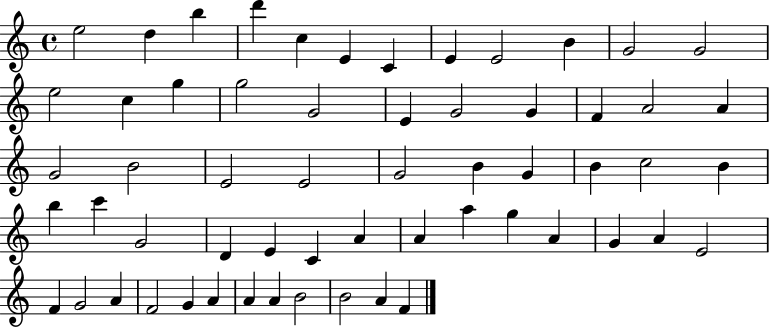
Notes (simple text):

E5/h D5/q B5/q D6/q C5/q E4/q C4/q E4/q E4/h B4/q G4/h G4/h E5/h C5/q G5/q G5/h G4/h E4/q G4/h G4/q F4/q A4/h A4/q G4/h B4/h E4/h E4/h G4/h B4/q G4/q B4/q C5/h B4/q B5/q C6/q G4/h D4/q E4/q C4/q A4/q A4/q A5/q G5/q A4/q G4/q A4/q E4/h F4/q G4/h A4/q F4/h G4/q A4/q A4/q A4/q B4/h B4/h A4/q F4/q